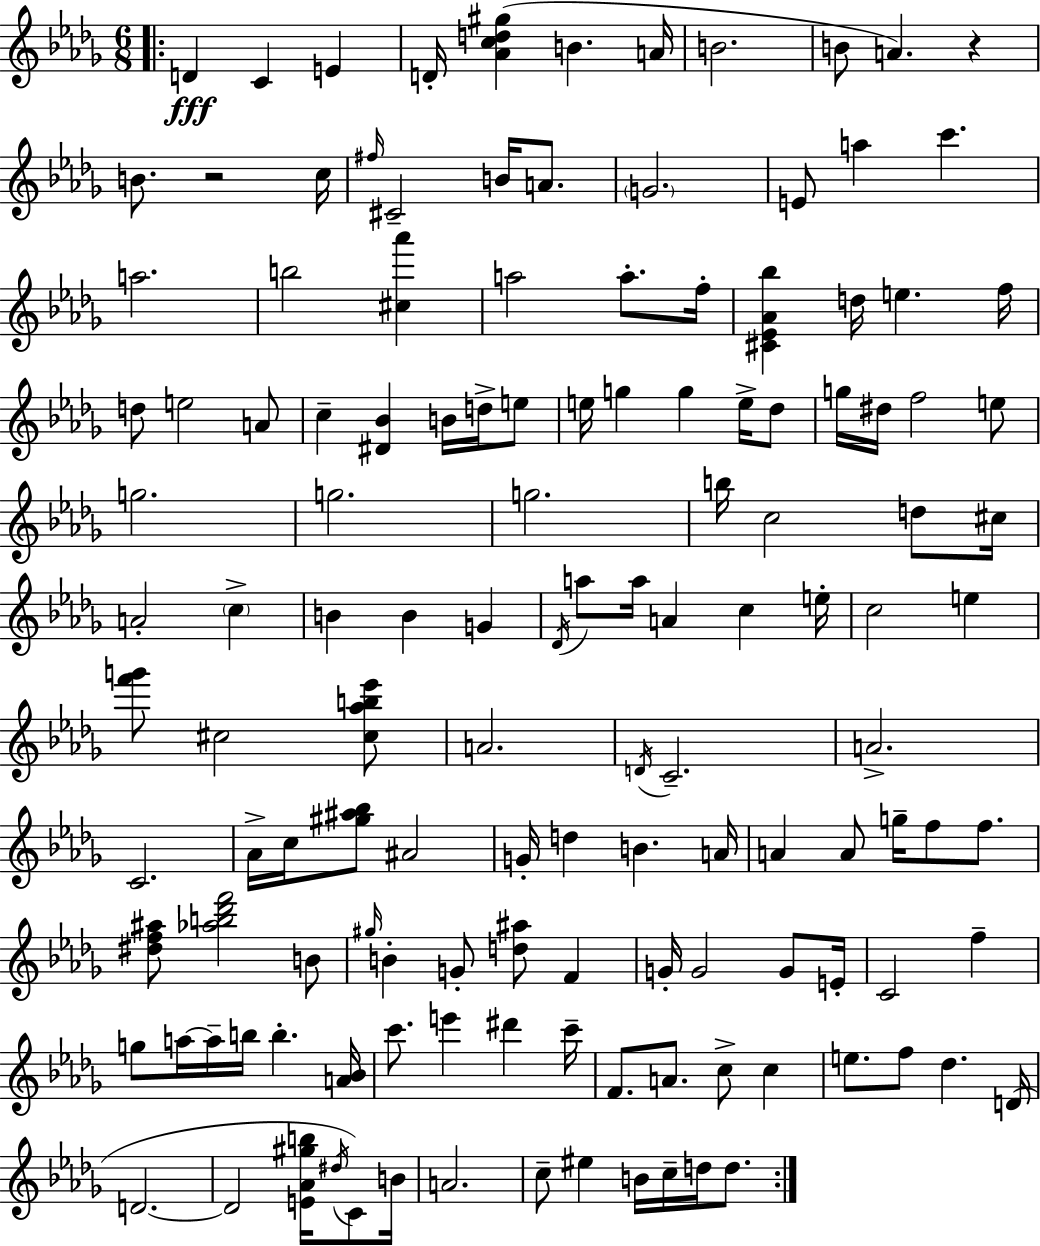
X:1
T:
M:6/8
L:1/8
K:Bbm
|: !fff!=D2 C2 =E2 | .=D/2 ([Ac=d^g]2 =B3 =A/2 | =B6 | =B =A3) z2 |
=B3/2 z4 c/2 | {^f/2} !tenuto!^C4 =B/2 =A3/2 | =G6 | =E =a2 c'3 |
=a6 | =b4 [^ca']2 | =a4 .=a3/2 .f/2 | [^CEAb]2 =d/2 =e3 f/2 |
=d =e4 =A | !tenuto!c2 [^DB]2 =B/2 !accent!=d/2 =e | =e/2 =g2 =g2 !accent!=e/2 d | =g/2 ^d/2 f4 =e |
=g6 | =g6 | =g6 | =b/2 c4 =d ^c/2 |
.=A4 !accent!c2 | =B2 =B2 =G2 | {/D/2} =a =a/2 =A2 c2 .=e/2 | c4 =e2 |
[f'=g'] ^c4 [^ca=be'] | =A6 | {/=D/2} !tenuto!C6 | !accent!=A6 |
C6 | !accent!A/2 c/2 [^g^ab] ^A4 | .=G/2 =d2 =B3 =A/2 | =A2 =A !tenuto!=g/2 f f3/2 |
[^df^a] [_a=b_d'f']4 =B | {^g/2} .=B2 .=G [=d^a] F2 | .=G/2 =G4 =G .=E/2 | C4 !tenuto!f2 |
=g =a/2- !tenuto!=a/2 =b/2 .=b3 [=A_B]/2 | c'3/2 =e'2 ^d'2 !tenuto!c'/2 | F3/2 =A3/2 !accent!c c2 | =e3/2 f d3 (=D/2 |
=D6- | =D4 [=EA^g=b]/2 {/^d/2} C) =B/2 | =A6 | !tenuto!c ^e2 =B/2 !tenuto!c/2 =d/2 =d3/2 :|